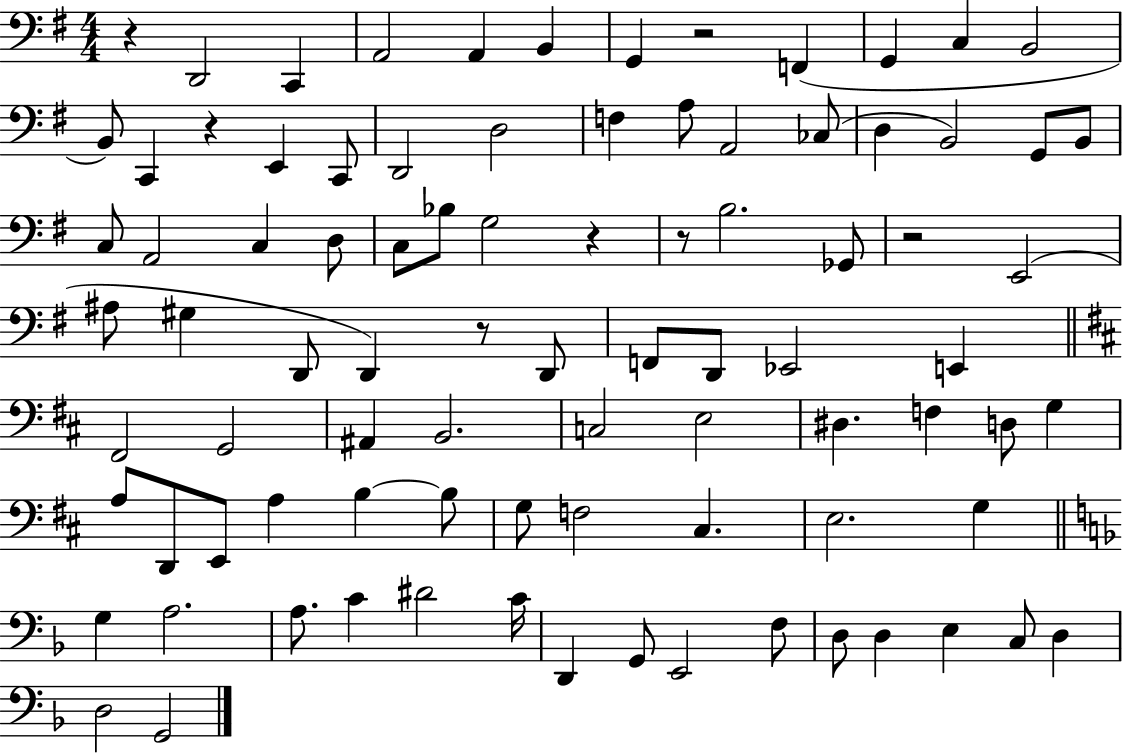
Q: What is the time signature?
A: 4/4